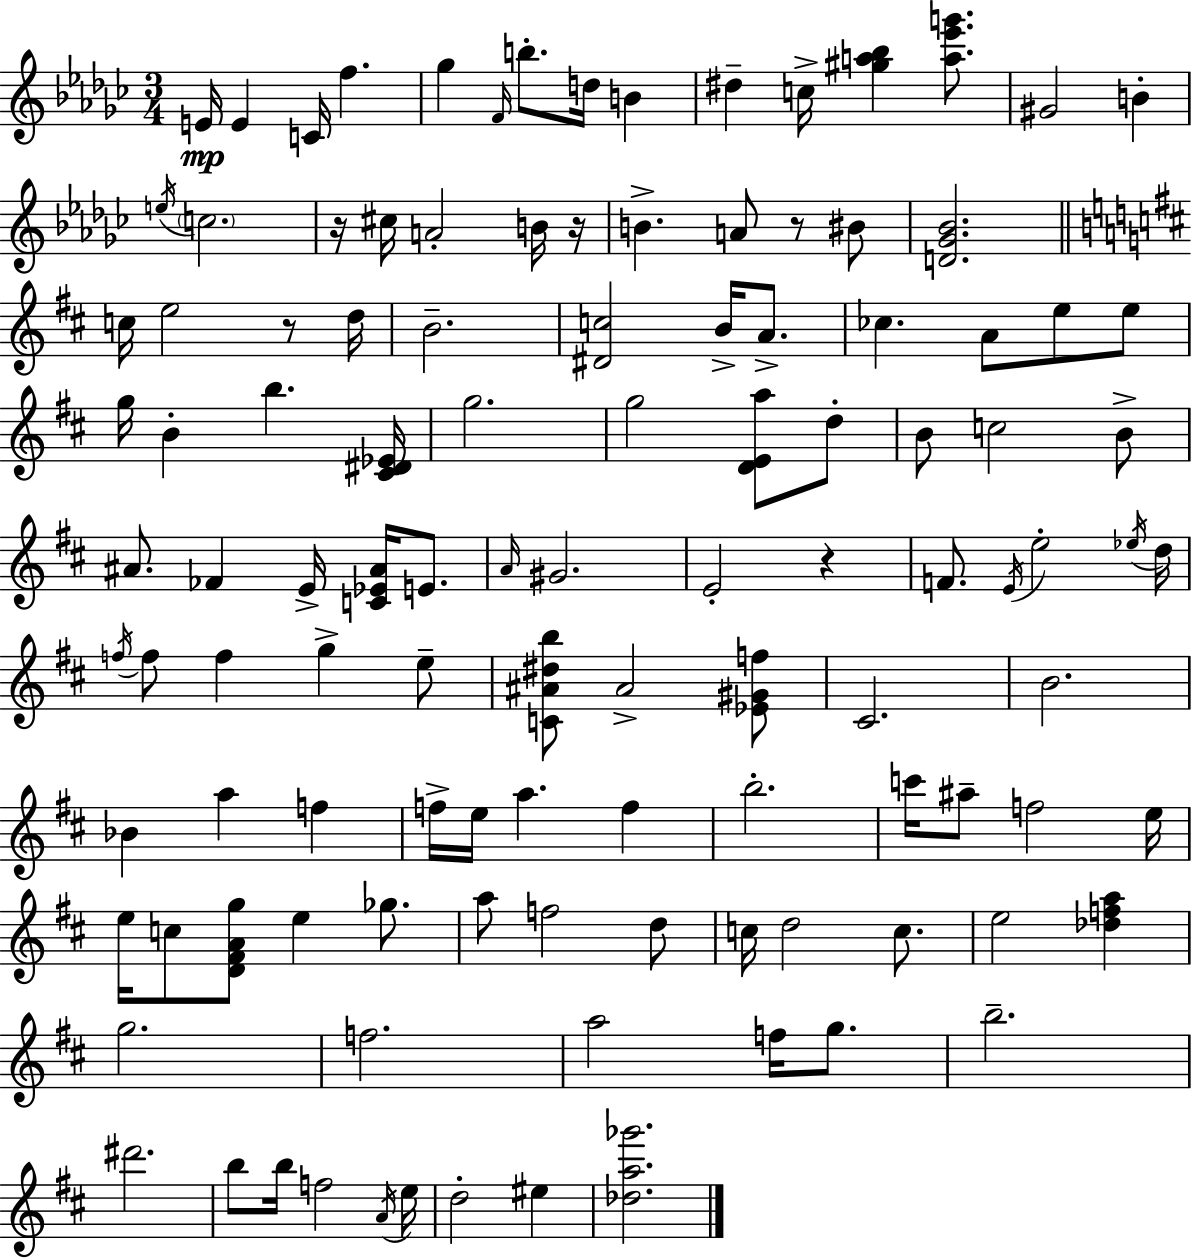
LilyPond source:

{
  \clef treble
  \numericTimeSignature
  \time 3/4
  \key ees \minor
  e'16\mp e'4 c'16 f''4. | ges''4 \grace { f'16 } b''8.-. d''16 b'4 | dis''4-- c''16-> <gis'' a'' bes''>4 <a'' ees''' g'''>8. | gis'2 b'4-. | \break \acciaccatura { e''16 } \parenthesize c''2. | r16 cis''16 a'2-. b'16 r16 | b'4.-> a'8 r8 bis'8 | <d' ges' bes'>2. | \break \bar "||" \break \key d \major c''16 e''2 r8 d''16 | b'2.-- | <dis' c''>2 b'16-> a'8.-> | ces''4. a'8 e''8 e''8 | \break g''16 b'4-. b''4. <cis' dis' ees'>16 | g''2. | g''2 <d' e' a''>8 d''8-. | b'8 c''2 b'8-> | \break ais'8. fes'4 e'16-> <c' ees' ais'>16 e'8. | \grace { a'16 } gis'2. | e'2-. r4 | f'8. \acciaccatura { e'16 } e''2-. \acciaccatura { ees''16 } d''16 | \break \acciaccatura { f''16 } f''8 f''4 g''4-> e''8-- | <c' ais' dis'' b''>8 ais'2-> <ees' gis' f''>8 | cis'2. | b'2. | \break bes'4 a''4 f''4 | f''16-> e''16 a''4. f''4 | b''2.-. | c'''16 ais''8-- f''2 e''16 | \break e''16 c''8 <d' fis' a' g''>8 e''4 ges''8. | a''8 f''2 d''8 | c''16 d''2 c''8. | e''2 <des'' f'' a''>4 | \break g''2. | f''2. | a''2 f''16 g''8. | b''2.-- | \break dis'''2. | b''8 b''16 f''2 \acciaccatura { a'16 } e''16 | d''2-. eis''4 | <des'' a'' ges'''>2. | \break \bar "|."
}